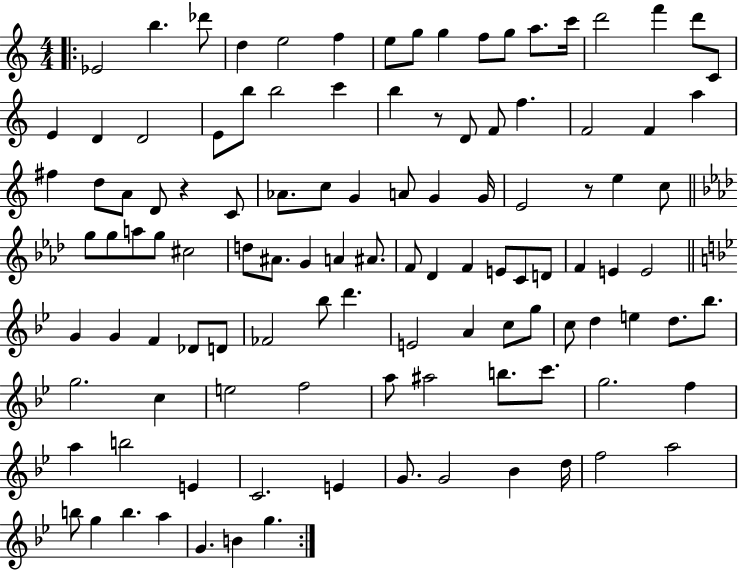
Eb4/h B5/q. Db6/e D5/q E5/h F5/q E5/e G5/e G5/q F5/e G5/e A5/e. C6/s D6/h F6/q D6/e C4/e E4/q D4/q D4/h E4/e B5/e B5/h C6/q B5/q R/e D4/e F4/e F5/q. F4/h F4/q A5/q F#5/q D5/e A4/e D4/e R/q C4/e Ab4/e. C5/e G4/q A4/e G4/q G4/s E4/h R/e E5/q C5/e G5/e G5/e A5/e G5/e C#5/h D5/e A#4/e. G4/q A4/q A#4/e. F4/e Db4/q F4/q E4/e C4/e D4/e F4/q E4/q E4/h G4/q G4/q F4/q Db4/e D4/e Fb4/h Bb5/e D6/q. E4/h A4/q C5/e G5/e C5/e D5/q E5/q D5/e. Bb5/e. G5/h. C5/q E5/h F5/h A5/e A#5/h B5/e. C6/e. G5/h. F5/q A5/q B5/h E4/q C4/h. E4/q G4/e. G4/h Bb4/q D5/s F5/h A5/h B5/e G5/q B5/q. A5/q G4/q. B4/q G5/q.